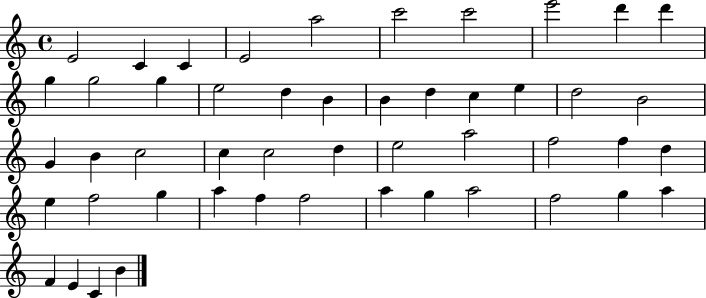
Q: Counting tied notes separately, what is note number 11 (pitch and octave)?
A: G5